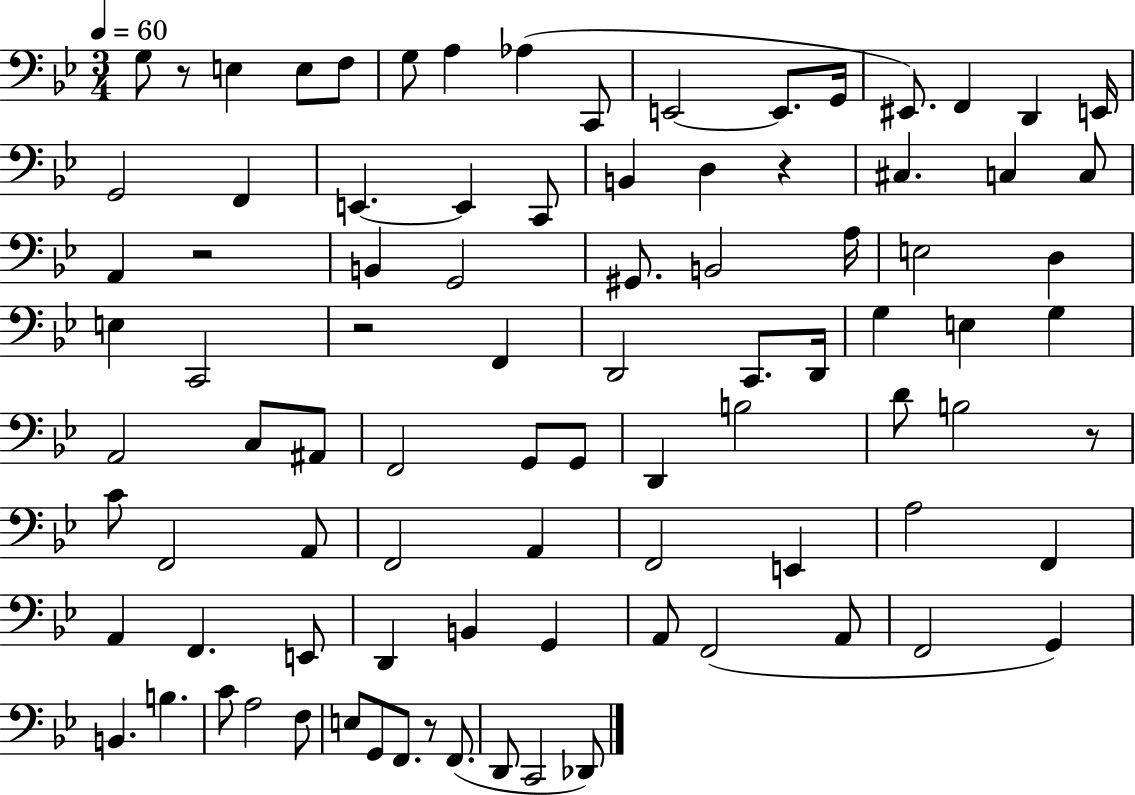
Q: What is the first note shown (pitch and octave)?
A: G3